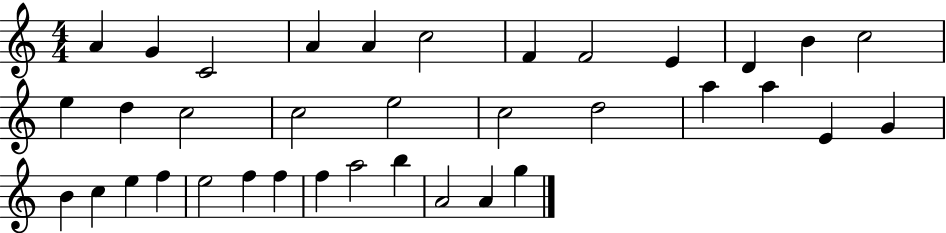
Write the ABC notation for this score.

X:1
T:
M:4/4
L:1/8
K:C
A2 G2 C4 | A2 A2 c4 | F2 F4 E2 | D2 B2 c4 |
e2 d2 c4 | c4 e4 | c4 d4 | a2 a2 E2 G2 |
B2 c2 e2 f2 | e4 f2 f2 | f2 a4 b2 | A4 A2 g2 |]